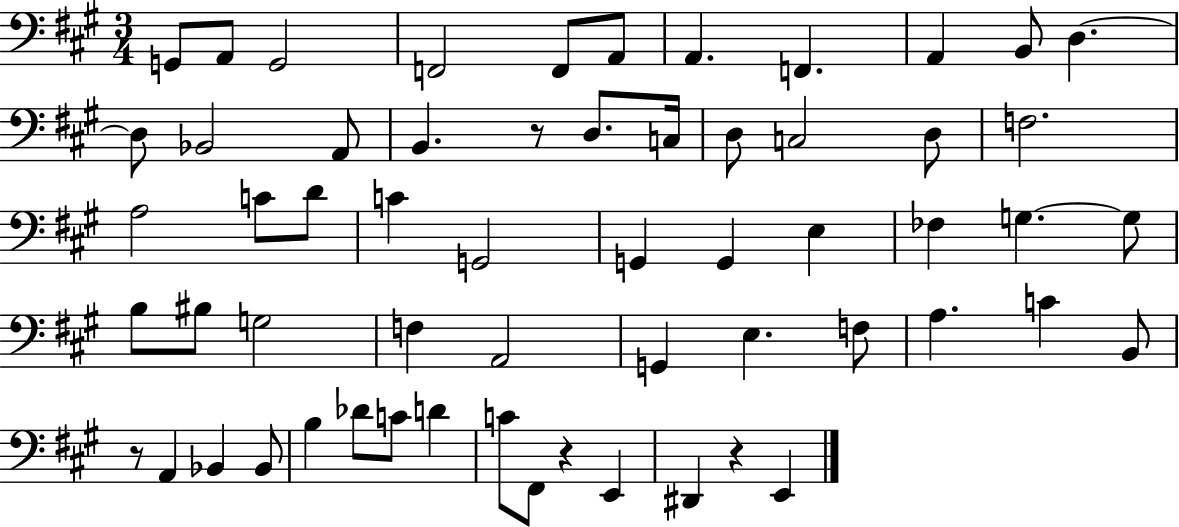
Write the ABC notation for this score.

X:1
T:
M:3/4
L:1/8
K:A clef=bass
=G,, A,, =G,,4 | =F,,4 =F,, A,, | A,,3 =F,,3 | A,,2 B,, D,3- |
D, _B,,4 A,, | B,,3 z D,3/2 =C,/2 | D, =C,4 D, | =F,6 |
A,4 =C D | =C2 =G,,4 | =G,,2 =G,,2 E,2 | _F,2 =G,3- =G, |
B, ^B, =G,4 | =F,2 A,,4 | =G,,2 E,3 =F, | A,3 =C2 B,, |
z A,,2 _B,,2 _B,, | B,2 _D =C =D2 | =C F,, z2 E,,2 | ^D,,2 z2 E,,2 |]